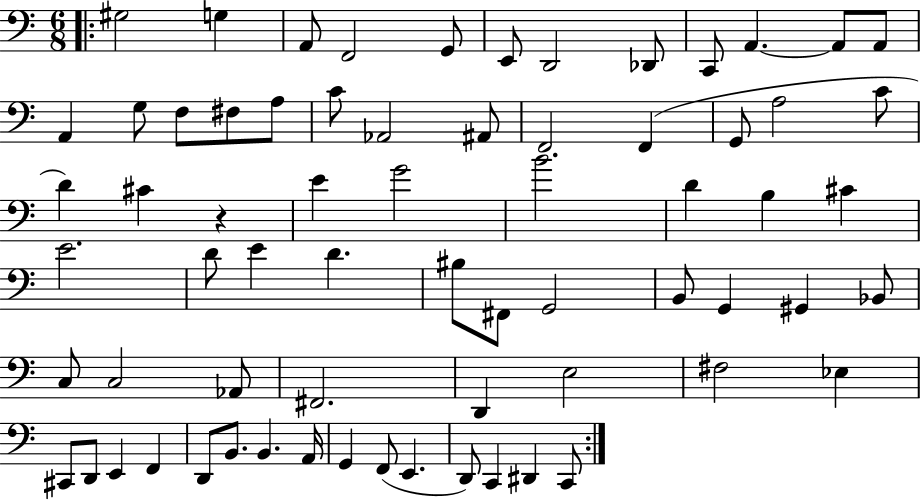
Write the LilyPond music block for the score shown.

{
  \clef bass
  \numericTimeSignature
  \time 6/8
  \key c \major
  \repeat volta 2 { \bar ".|:" gis2 g4 | a,8 f,2 g,8 | e,8 d,2 des,8 | c,8 a,4.~ a,8 a,8 | \break a,4 g8 f8 fis8 a8 | c'8 aes,2 ais,8 | f,2 f,4( | g,8 a2 c'8 | \break d'4) cis'4 r4 | e'4 g'2 | b'2. | d'4 b4 cis'4 | \break e'2. | d'8 e'4 d'4. | bis8 fis,8 g,2 | b,8 g,4 gis,4 bes,8 | \break c8 c2 aes,8 | fis,2. | d,4 e2 | fis2 ees4 | \break cis,8 d,8 e,4 f,4 | d,8 b,8. b,4. a,16 | g,4 f,8( e,4. | d,8) c,4 dis,4 c,8 | \break }
}